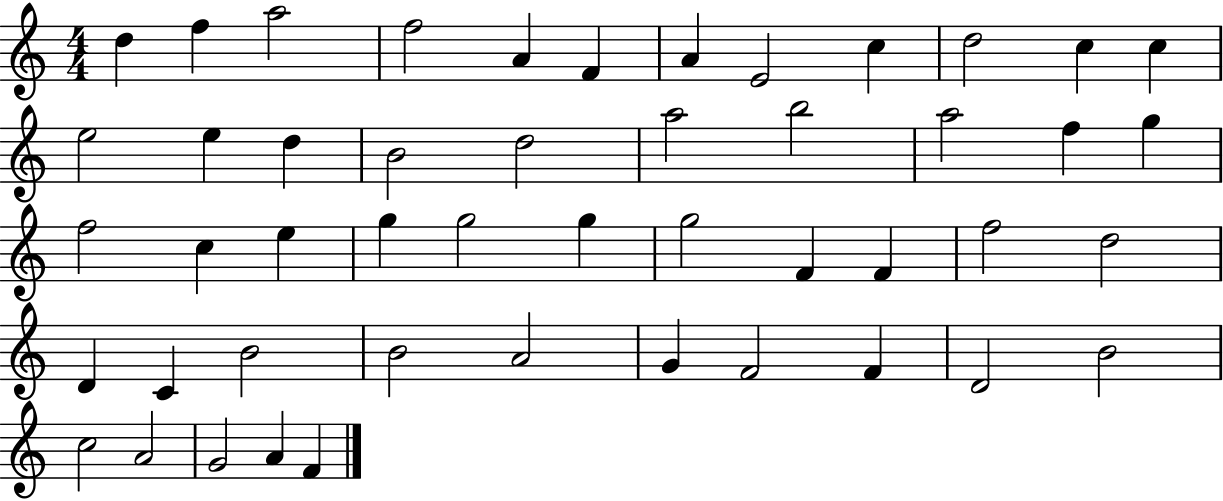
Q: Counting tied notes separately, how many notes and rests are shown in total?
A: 48